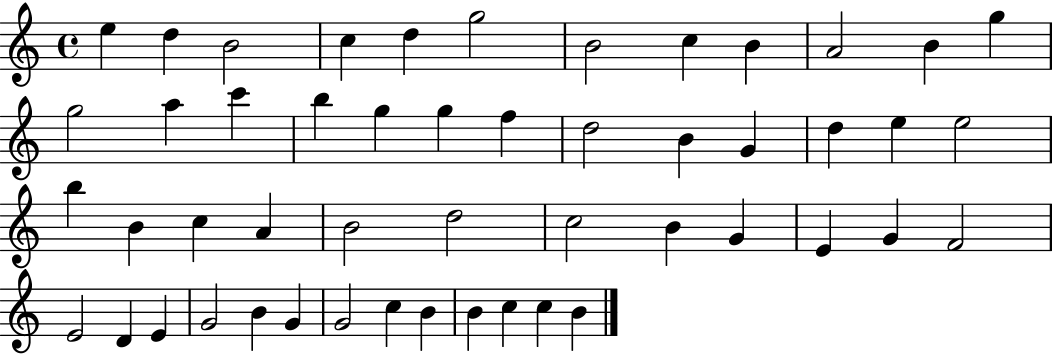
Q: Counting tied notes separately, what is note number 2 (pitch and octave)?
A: D5